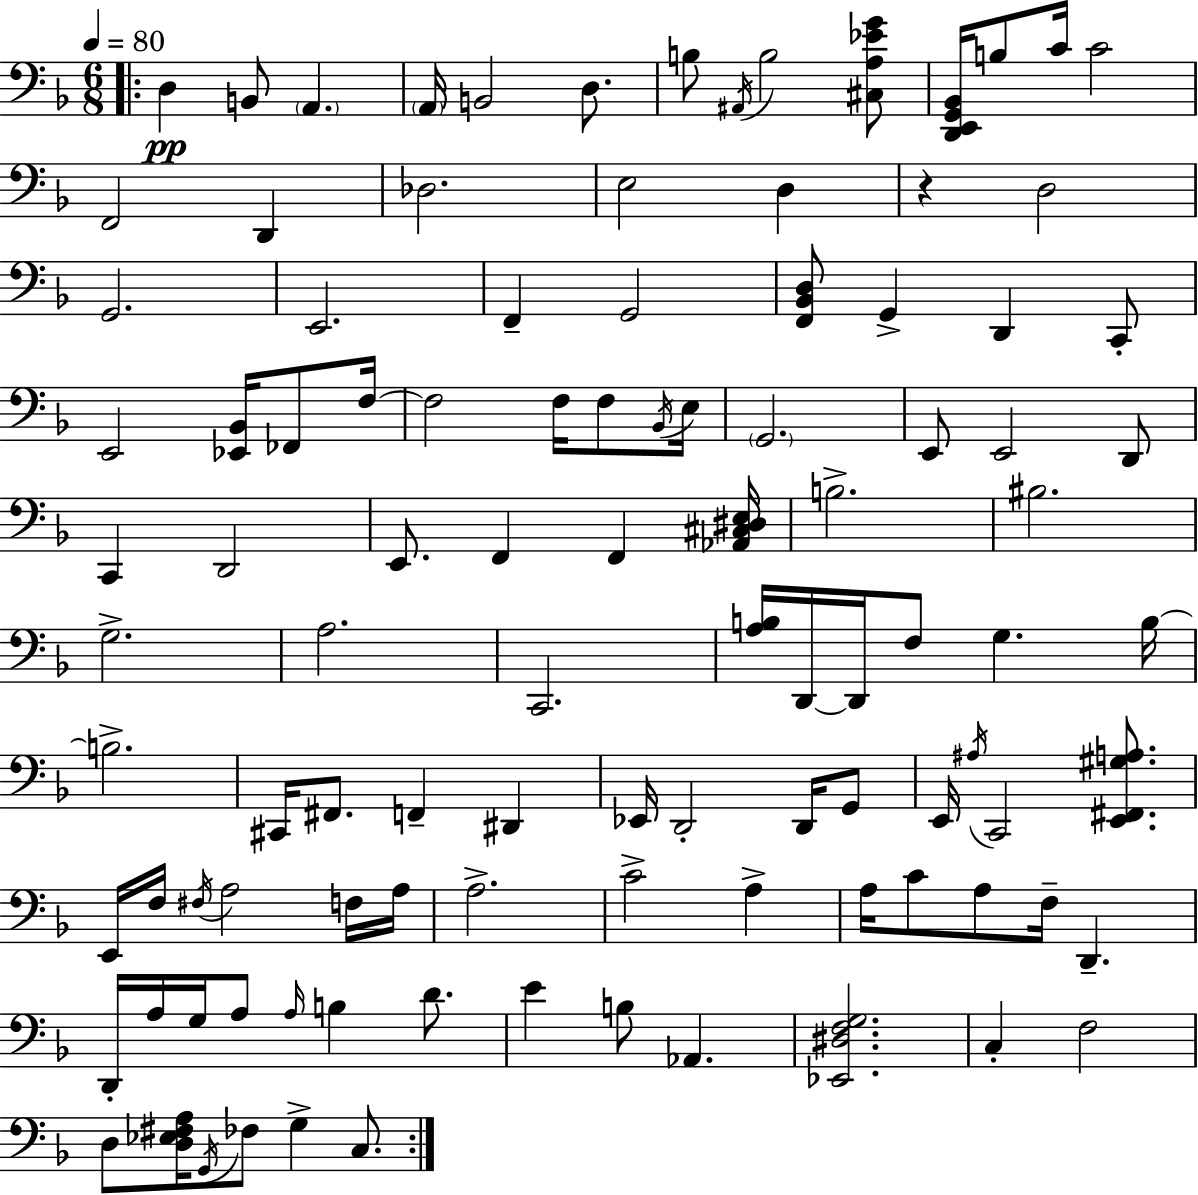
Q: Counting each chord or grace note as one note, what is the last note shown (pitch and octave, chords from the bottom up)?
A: C3